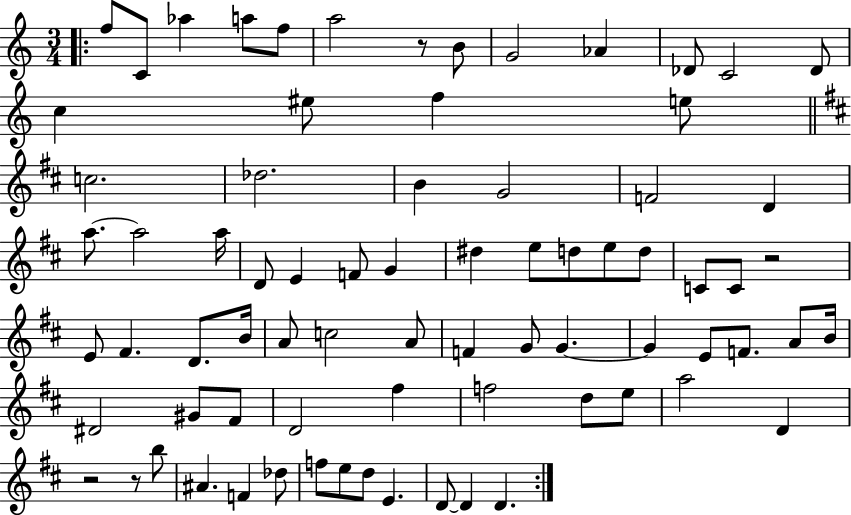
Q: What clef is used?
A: treble